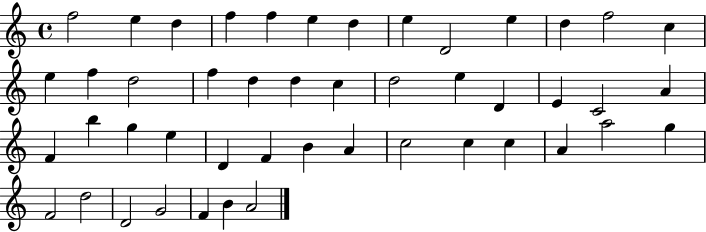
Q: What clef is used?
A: treble